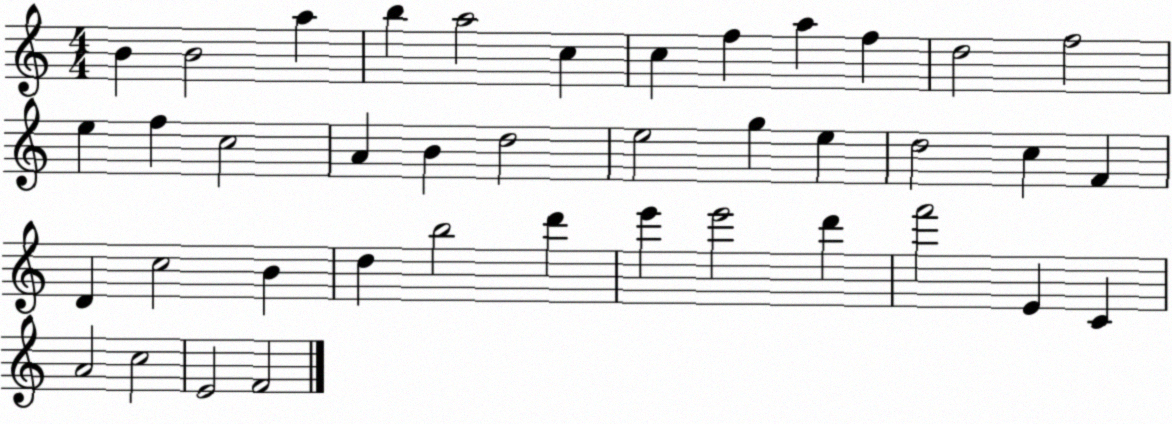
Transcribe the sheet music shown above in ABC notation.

X:1
T:
M:4/4
L:1/8
K:C
B2 B4 a2 | b2 a4 c2 | c2 f2 a2 f2 | d4 f4 |
e2 f2 c4 | A2 B2 d4 | e4 g2 e2 | d4 c2 F2 |
D2 c4 B2 | d2 b4 d'2 | e'2 e'4 d'2 | f'4 E2 C2 |
A4 c4 | E4 F4 |]